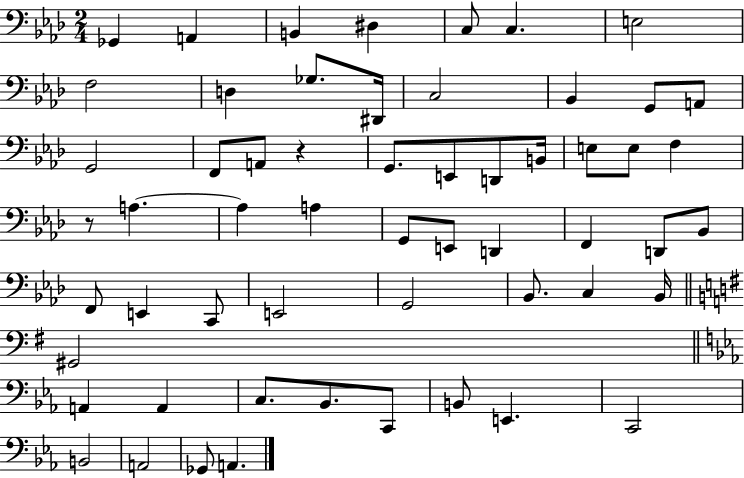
Gb2/q A2/q B2/q D#3/q C3/e C3/q. E3/h F3/h D3/q Gb3/e. D#2/s C3/h Bb2/q G2/e A2/e G2/h F2/e A2/e R/q G2/e. E2/e D2/e B2/s E3/e E3/e F3/q R/e A3/q. A3/q A3/q G2/e E2/e D2/q F2/q D2/e Bb2/e F2/e E2/q C2/e E2/h G2/h Bb2/e. C3/q Bb2/s G#2/h A2/q A2/q C3/e. Bb2/e. C2/e B2/e E2/q. C2/h B2/h A2/h Gb2/e A2/q.